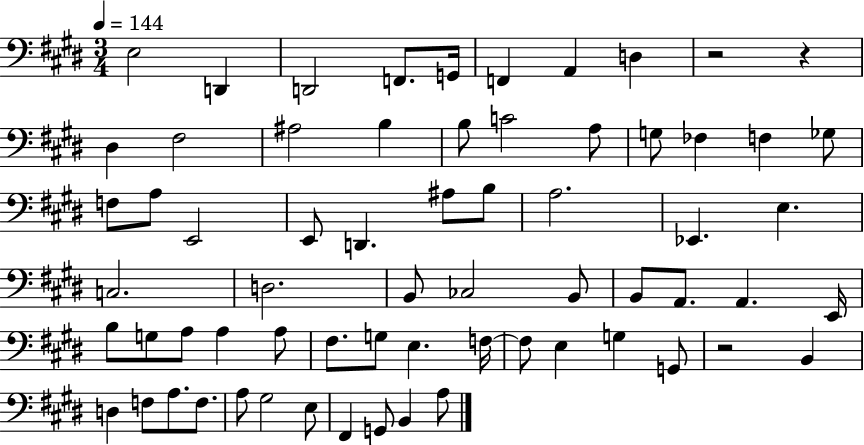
E3/h D2/q D2/h F2/e. G2/s F2/q A2/q D3/q R/h R/q D#3/q F#3/h A#3/h B3/q B3/e C4/h A3/e G3/e Fb3/q F3/q Gb3/e F3/e A3/e E2/h E2/e D2/q. A#3/e B3/e A3/h. Eb2/q. E3/q. C3/h. D3/h. B2/e Cb3/h B2/e B2/e A2/e. A2/q. E2/s B3/e G3/e A3/e A3/q A3/e F#3/e. G3/e E3/q. F3/s F3/e E3/q G3/q G2/e R/h B2/q D3/q F3/e A3/e. F3/e. A3/e G#3/h E3/e F#2/q G2/e B2/q A3/e